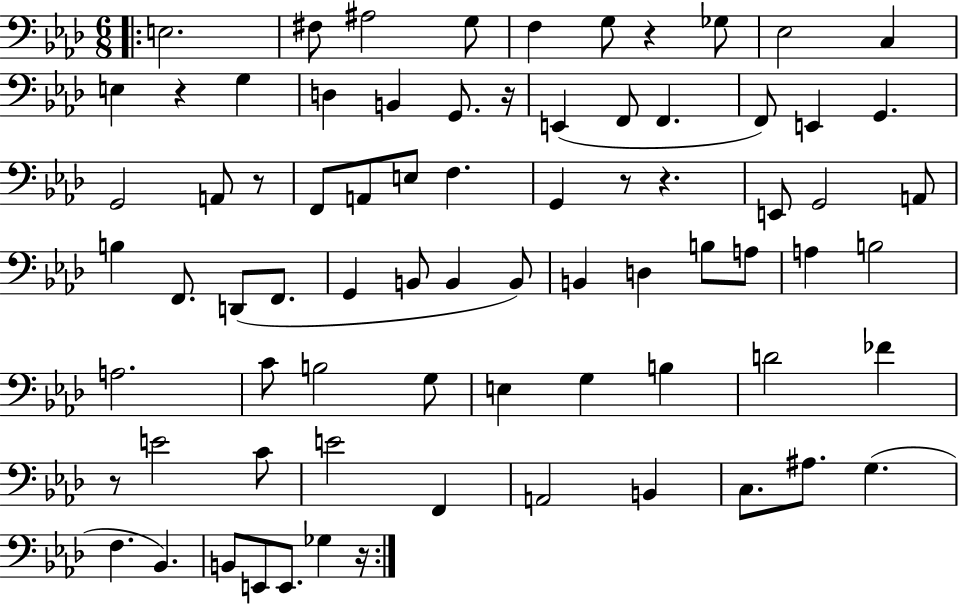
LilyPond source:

{
  \clef bass
  \numericTimeSignature
  \time 6/8
  \key aes \major
  \repeat volta 2 { \bar ".|:" e2. | fis8 ais2 g8 | f4 g8 r4 ges8 | ees2 c4 | \break e4 r4 g4 | d4 b,4 g,8. r16 | e,4( f,8 f,4. | f,8) e,4 g,4. | \break g,2 a,8 r8 | f,8 a,8 e8 f4. | g,4 r8 r4. | e,8 g,2 a,8 | \break b4 f,8. d,8( f,8. | g,4 b,8 b,4 b,8) | b,4 d4 b8 a8 | a4 b2 | \break a2. | c'8 b2 g8 | e4 g4 b4 | d'2 fes'4 | \break r8 e'2 c'8 | e'2 f,4 | a,2 b,4 | c8. ais8. g4.( | \break f4. bes,4.) | b,8 e,8 e,8. ges4 r16 | }
}